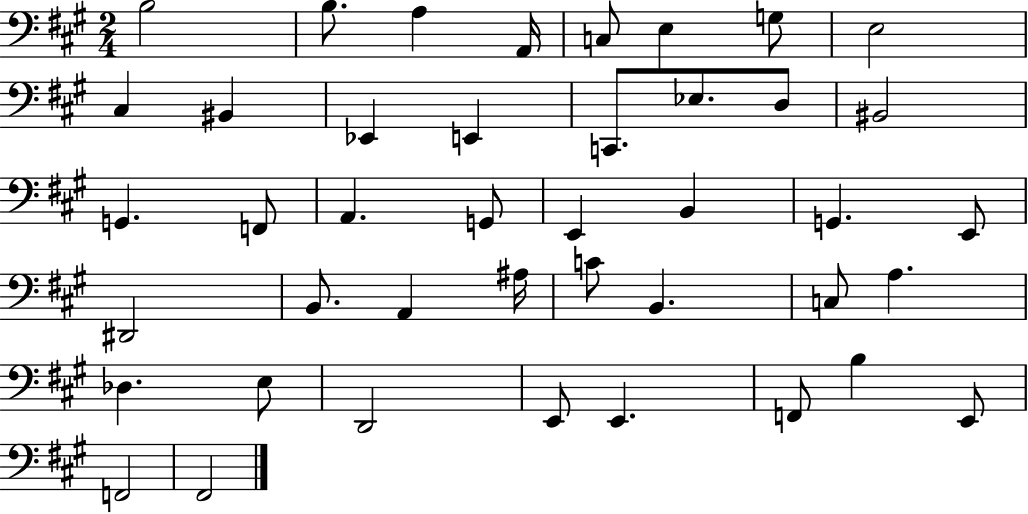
B3/h B3/e. A3/q A2/s C3/e E3/q G3/e E3/h C#3/q B#2/q Eb2/q E2/q C2/e. Eb3/e. D3/e B#2/h G2/q. F2/e A2/q. G2/e E2/q B2/q G2/q. E2/e D#2/h B2/e. A2/q A#3/s C4/e B2/q. C3/e A3/q. Db3/q. E3/e D2/h E2/e E2/q. F2/e B3/q E2/e F2/h F#2/h